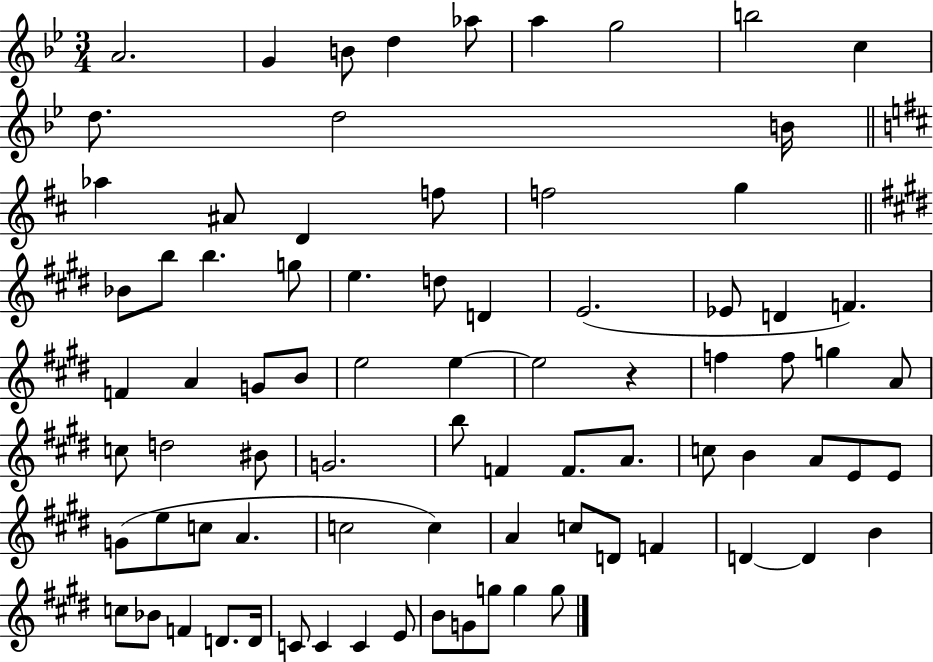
X:1
T:
M:3/4
L:1/8
K:Bb
A6 | G2 =B d2 _a | a2 g4 | =b4 c2 |
d3/2 d4 =B/2 ||
K:D
_a2 ^A D2 =f | =f4 g2 ||
K:E
_B =b =b3 =g | e3 =d =D2 | (E6 | _E =D2 =F3) |
=F2 A2 =G B | e4 e2- | e4 z2 | =f2 =f =g2 A |
=c =d4 ^B | =G6 | b =F2 =F3/2 A3/2 | =c B2 A E E |
(=G e =c A3 | =c4 =c2) | A2 =c =D =F2 | =D2- =D2 B2 |
=c _B =F2 =D3/2 =D/2 | =C =C2 =C2 E | B =G =g =g2 =g |]